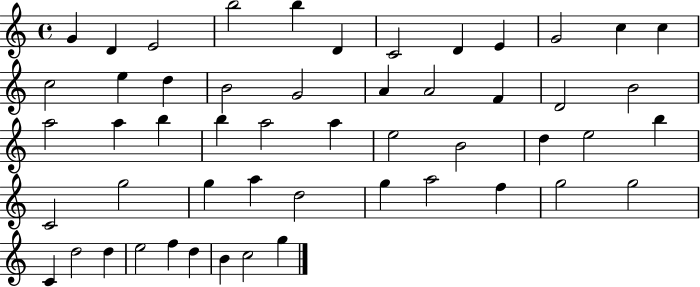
G4/q D4/q E4/h B5/h B5/q D4/q C4/h D4/q E4/q G4/h C5/q C5/q C5/h E5/q D5/q B4/h G4/h A4/q A4/h F4/q D4/h B4/h A5/h A5/q B5/q B5/q A5/h A5/q E5/h B4/h D5/q E5/h B5/q C4/h G5/h G5/q A5/q D5/h G5/q A5/h F5/q G5/h G5/h C4/q D5/h D5/q E5/h F5/q D5/q B4/q C5/h G5/q